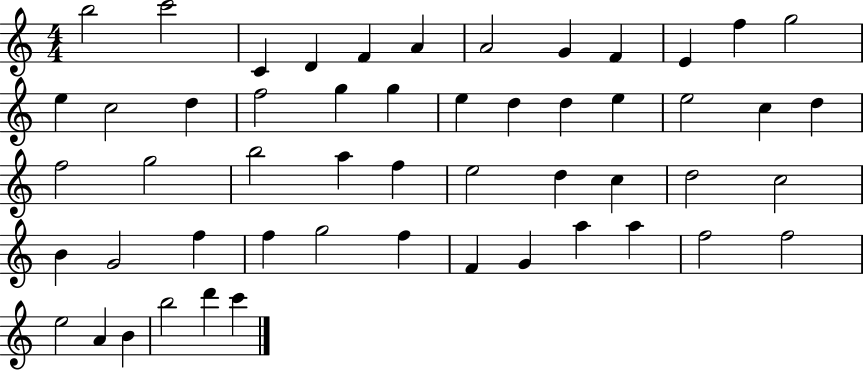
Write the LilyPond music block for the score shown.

{
  \clef treble
  \numericTimeSignature
  \time 4/4
  \key c \major
  b''2 c'''2 | c'4 d'4 f'4 a'4 | a'2 g'4 f'4 | e'4 f''4 g''2 | \break e''4 c''2 d''4 | f''2 g''4 g''4 | e''4 d''4 d''4 e''4 | e''2 c''4 d''4 | \break f''2 g''2 | b''2 a''4 f''4 | e''2 d''4 c''4 | d''2 c''2 | \break b'4 g'2 f''4 | f''4 g''2 f''4 | f'4 g'4 a''4 a''4 | f''2 f''2 | \break e''2 a'4 b'4 | b''2 d'''4 c'''4 | \bar "|."
}